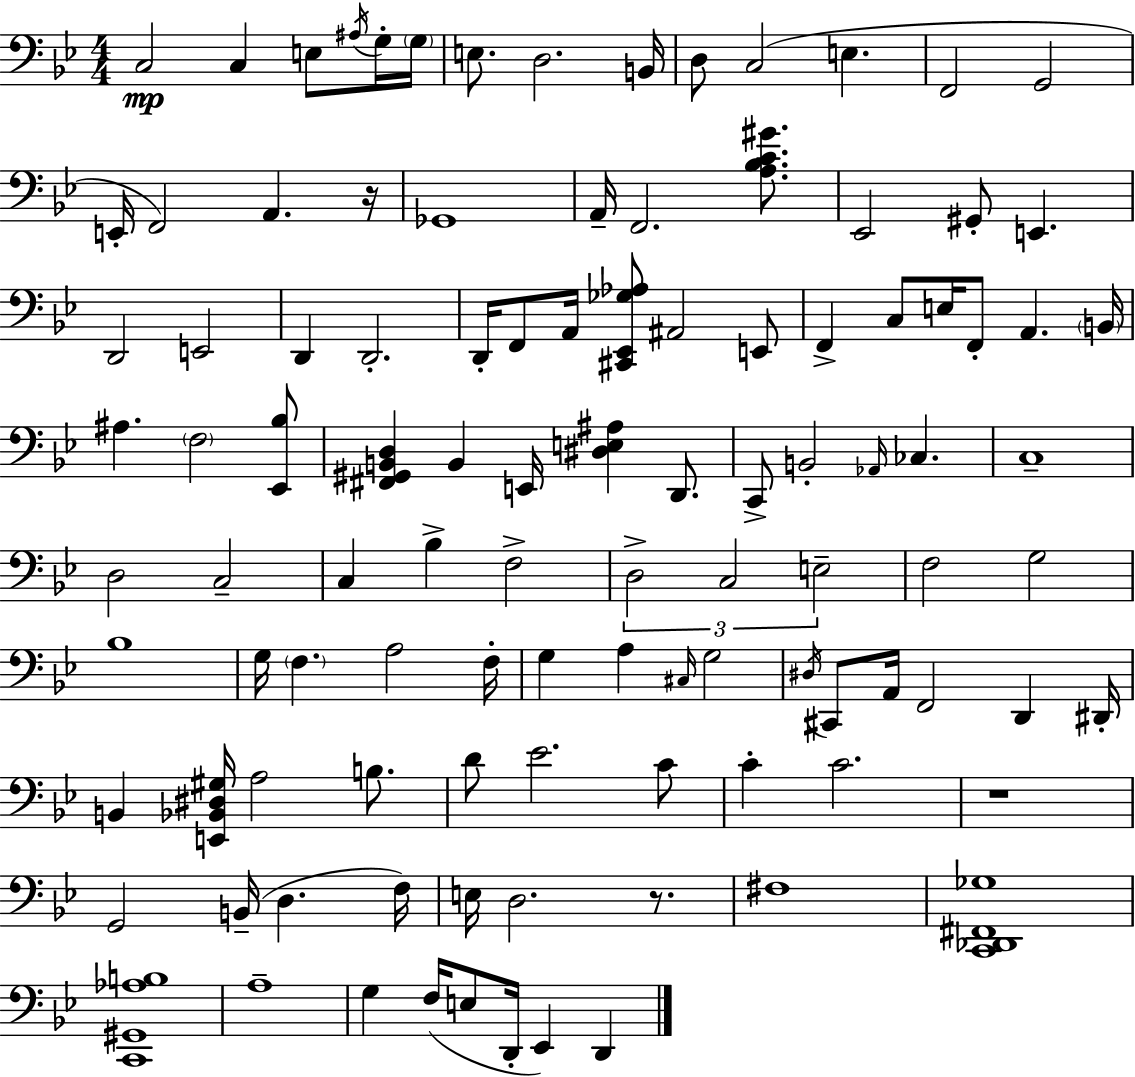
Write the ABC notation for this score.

X:1
T:
M:4/4
L:1/8
K:Bb clef=bass
!mp!C,4 C,2 =E, {/^A,/2} .G,/2 G,/2 | =E,3/2 D,6 =B,,/2 | D, (C,4 =E,3 | F,,4 G,,4 |
.=E,,/2 F,,4) A,,3 z/2 | _G,,8 | !tenuto!A,,/2 F,,6 [A,B,C^G]3/2 | E,,4 .^G,, =E,,3 |
D,,4 =E,,4 | D,,2 .D,,6 | .D,,/2 F,, A,,/2 [^C,,E,,_G,_A,] ^A,,4 =E,, | !accent!F,,2 C, =E,/2 .F,, A,,3 =B,,/2 |
^A,3 F,4 [E,,B,] | [^F,,^G,,=B,,D,]2 =B,,2 =E,,/2 [^D,=E,^A,]2 =D,,3/2 | !accent!C,, .=B,,4 {_A,,/2} _C,3 | !tenuto!C,8 |
D,4 !tenuto!C,4 | C,2 !accent!B,2 !accent!F,4 | (3!accent!D,4 C,4 !tenuto!=E,4 | F,4 G,4 |
B,8 | G,/2 F,3 A,4 .F,/2 | G,2 A,2 {^C,/2} G,4 | {/^D,/2} ^C,, A,,/2 F,,4 =D,,2 .^D,,/2 |
=B,,2 [=E,,_B,,^D,^G,]/2 A,4 =B,3/2 | D E6 C | .C2 C6 | z8 |
G,,4 (!tenuto!=B,,/2 D,3 F,/2) | =E,/2 D,6 z3/2 | ^F,8 | [C,,_D,,^F,,_G,]8 |
[C,,^G,,_A,=B,]8 | !tenuto!A,8 | G,2 (F,/2 =E, .D,,/2 _E,,2) D,,2 |]